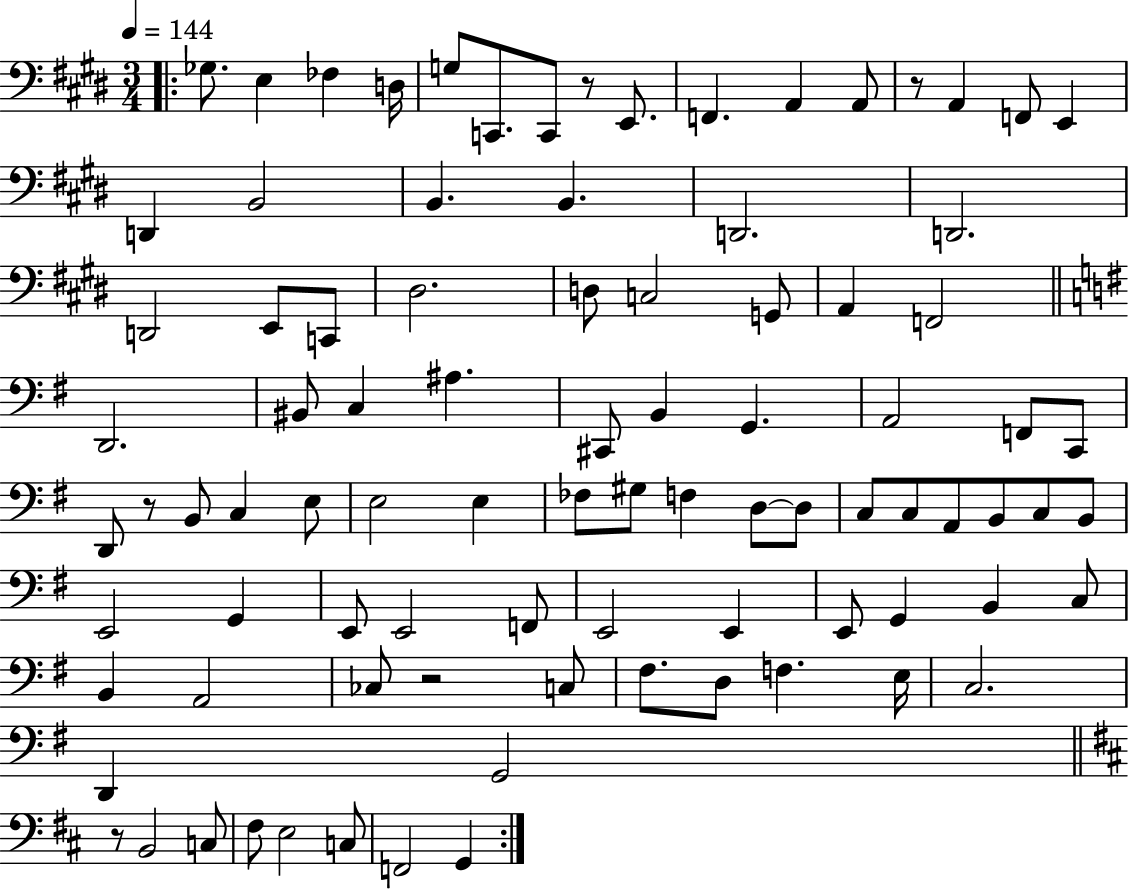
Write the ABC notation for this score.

X:1
T:
M:3/4
L:1/8
Q:1/4=144
K:E clef=bass
|: _G,3/2 E,2 _F,2 =D,/2 | =G, =C,,3/2 =C,, z E,,3/2 | =F,,3 A,,2 A,, | z A,,2 =F,, E,,2 |
=D,,2 B,,4 | B,,3 B,,3 | =D,,6 | =D,,6 |
=D,,4 E,, =C,, | D,6 | =D, =C,4 =G,, | A,,2 =F,,4 ||
K:G clef=bass
D,,6 | ^B,, C,2 ^A,3 | ^C,, B,,2 G,,3 | A,,4 =F,, C,, |
D,, z B,, C,2 E, | E,4 E,2 | _F, ^G, =F,2 D,- D, | C, C, A,, B,, C, B,, |
E,,4 G,,2 | E,, E,,4 =F,, | E,,4 E,,2 | E,, G,,2 B,,2 C, |
B,,2 A,,4 | _C, z4 =C, | F,3/2 D, =F,3 E,/2 | C,6 |
D,,2 G,,4 ||
K:D clef=bass
z B,,4 =C, | F, E,4 =C, | =F,,4 G,,2 :|